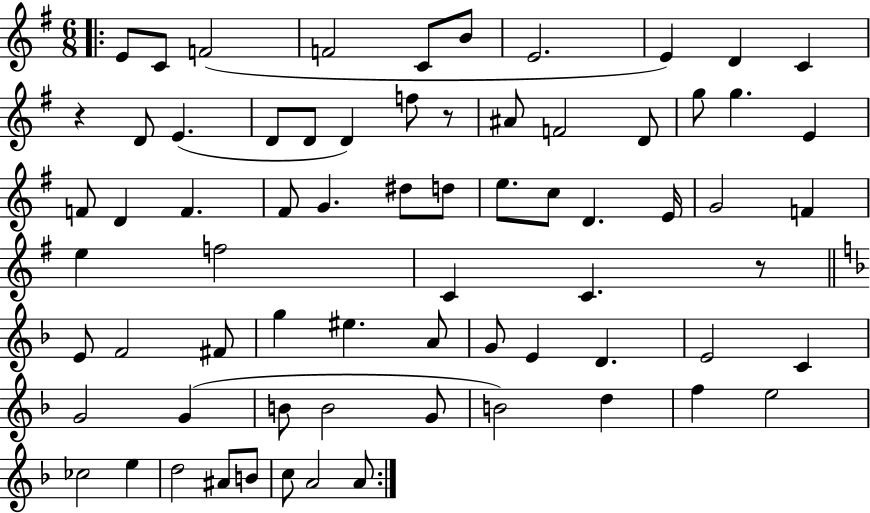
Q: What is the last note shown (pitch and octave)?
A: A4